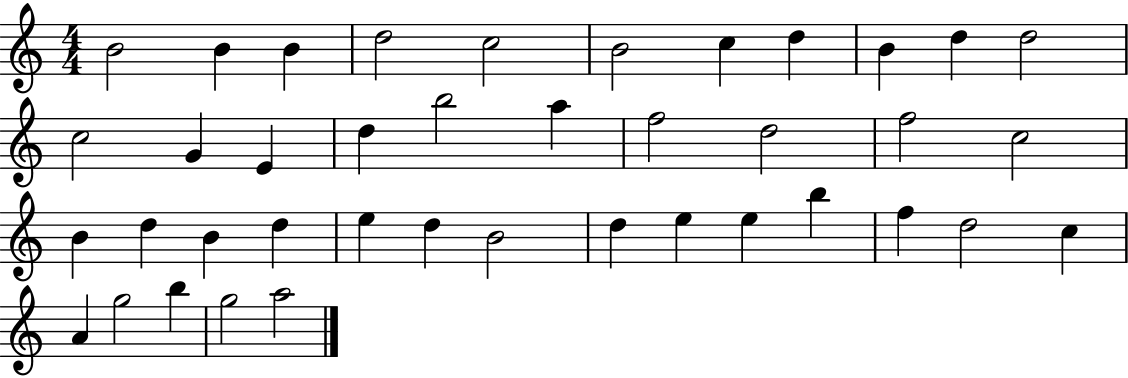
B4/h B4/q B4/q D5/h C5/h B4/h C5/q D5/q B4/q D5/q D5/h C5/h G4/q E4/q D5/q B5/h A5/q F5/h D5/h F5/h C5/h B4/q D5/q B4/q D5/q E5/q D5/q B4/h D5/q E5/q E5/q B5/q F5/q D5/h C5/q A4/q G5/h B5/q G5/h A5/h